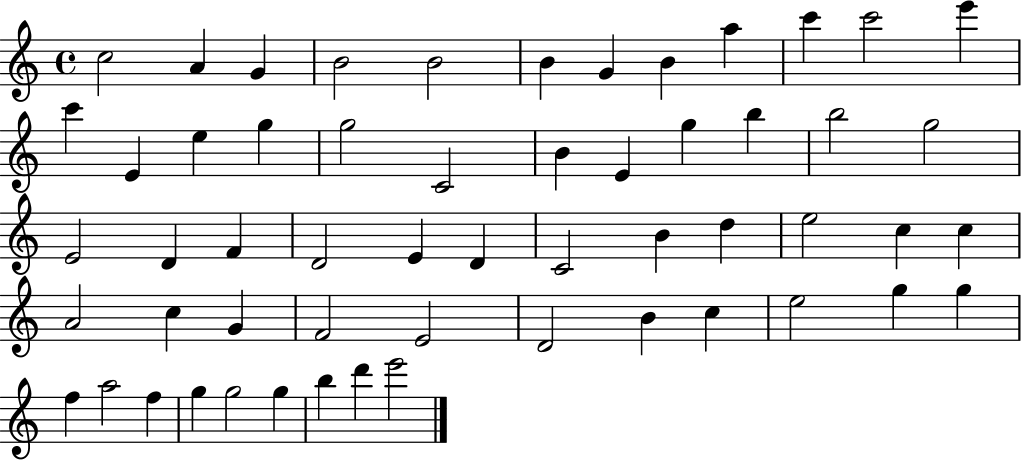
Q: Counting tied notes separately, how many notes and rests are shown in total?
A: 56